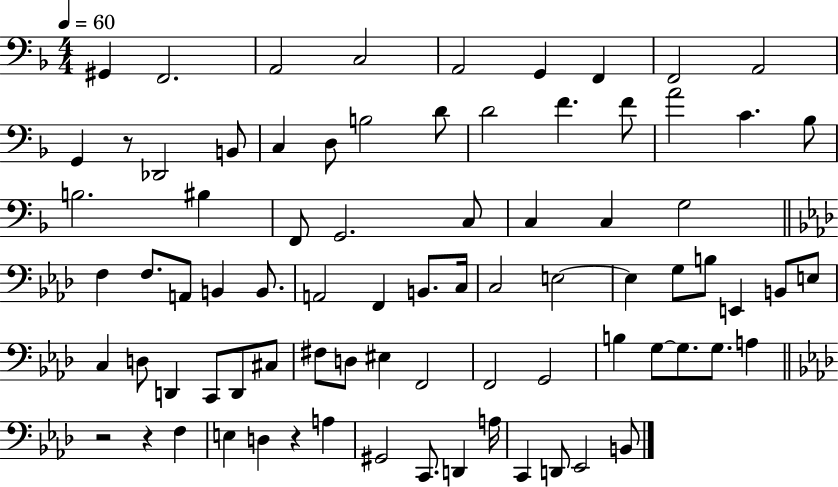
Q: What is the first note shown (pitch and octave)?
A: G#2